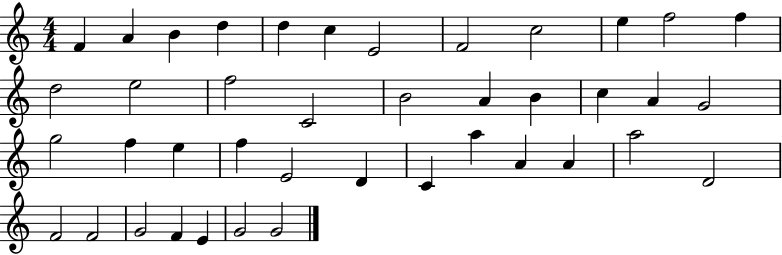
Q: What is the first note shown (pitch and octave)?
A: F4